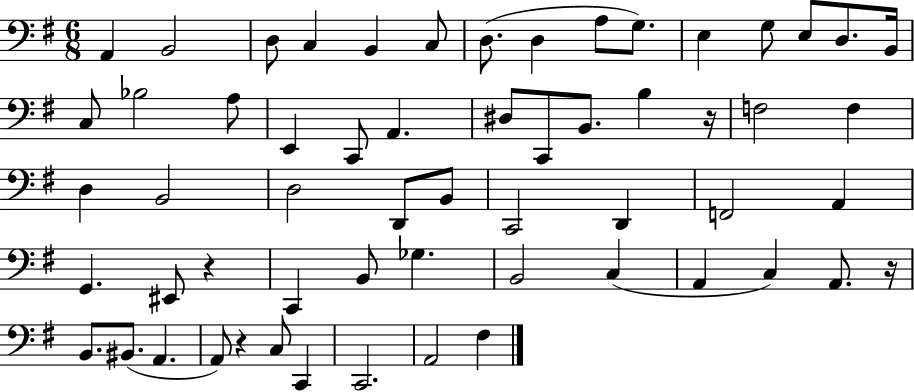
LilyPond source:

{
  \clef bass
  \numericTimeSignature
  \time 6/8
  \key g \major
  a,4 b,2 | d8 c4 b,4 c8 | d8.( d4 a8 g8.) | e4 g8 e8 d8. b,16 | \break c8 bes2 a8 | e,4 c,8 a,4. | dis8 c,8 b,8. b4 r16 | f2 f4 | \break d4 b,2 | d2 d,8 b,8 | c,2 d,4 | f,2 a,4 | \break g,4. eis,8 r4 | c,4 b,8 ges4. | b,2 c4( | a,4 c4) a,8. r16 | \break b,8. bis,8.( a,4. | a,8) r4 c8 c,4 | c,2. | a,2 fis4 | \break \bar "|."
}